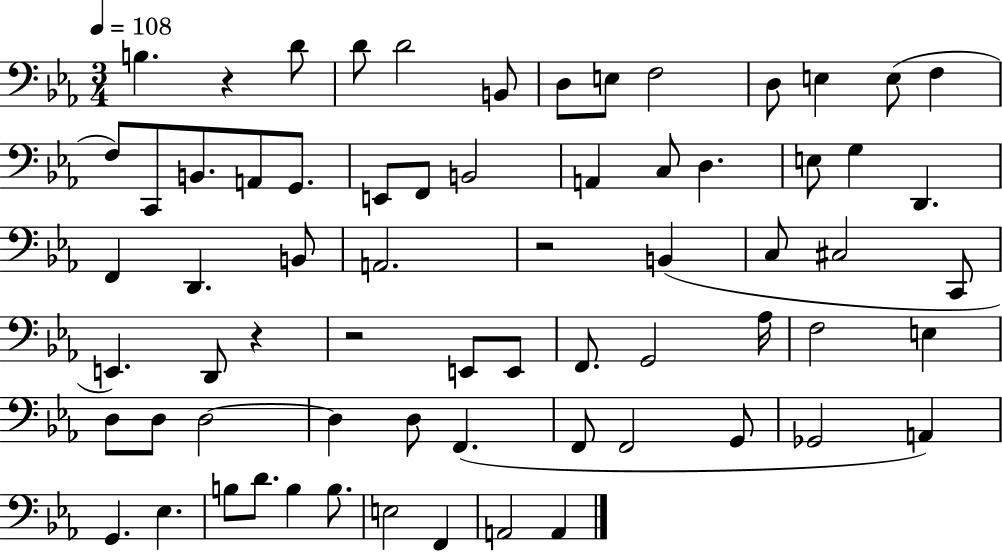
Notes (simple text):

B3/q. R/q D4/e D4/e D4/h B2/e D3/e E3/e F3/h D3/e E3/q E3/e F3/q F3/e C2/e B2/e. A2/e G2/e. E2/e F2/e B2/h A2/q C3/e D3/q. E3/e G3/q D2/q. F2/q D2/q. B2/e A2/h. R/h B2/q C3/e C#3/h C2/e E2/q. D2/e R/q R/h E2/e E2/e F2/e. G2/h Ab3/s F3/h E3/q D3/e D3/e D3/h D3/q D3/e F2/q. F2/e F2/h G2/e Gb2/h A2/q G2/q. Eb3/q. B3/e D4/e. B3/q B3/e. E3/h F2/q A2/h A2/q